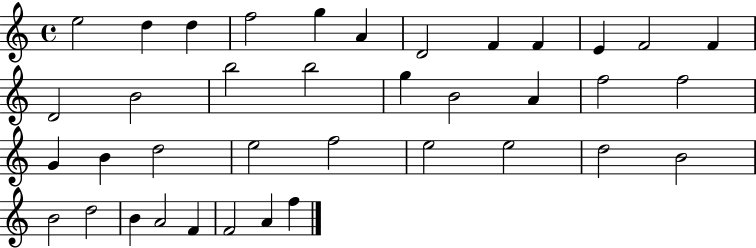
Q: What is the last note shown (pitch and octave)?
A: F5